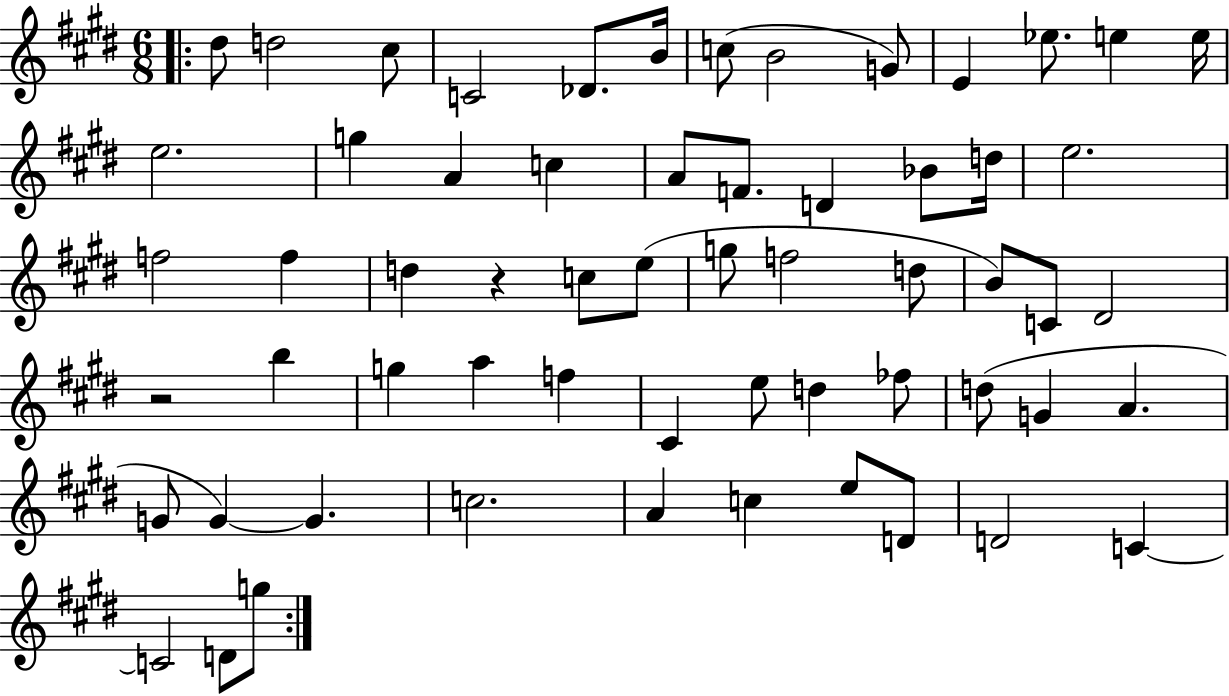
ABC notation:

X:1
T:
M:6/8
L:1/8
K:E
|: d =d4 c | =C4 _D3/2 B/2 | (=c B4 =G) | E2 _e3/2 =e2 =e/2 |
e6 | =g2 A2 =c2 | A =F3/2 =D2 _B =d/2 | e6 |
=f4 =f2 | =d2 z2 =c (e | =g =f4 =d | B) =C D4 |
z4 b2 | =g2 a2 =f2 | C2 e =d2 _f | (=d =G2 A3 |
=G =G2-) =G3 | =c6 | A2 =c2 e =D | =D4 =C2- |
=C4 =D =g :|